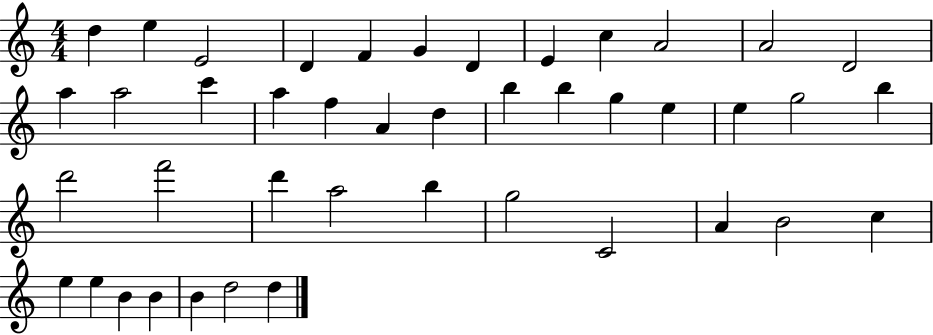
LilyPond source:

{
  \clef treble
  \numericTimeSignature
  \time 4/4
  \key c \major
  d''4 e''4 e'2 | d'4 f'4 g'4 d'4 | e'4 c''4 a'2 | a'2 d'2 | \break a''4 a''2 c'''4 | a''4 f''4 a'4 d''4 | b''4 b''4 g''4 e''4 | e''4 g''2 b''4 | \break d'''2 f'''2 | d'''4 a''2 b''4 | g''2 c'2 | a'4 b'2 c''4 | \break e''4 e''4 b'4 b'4 | b'4 d''2 d''4 | \bar "|."
}